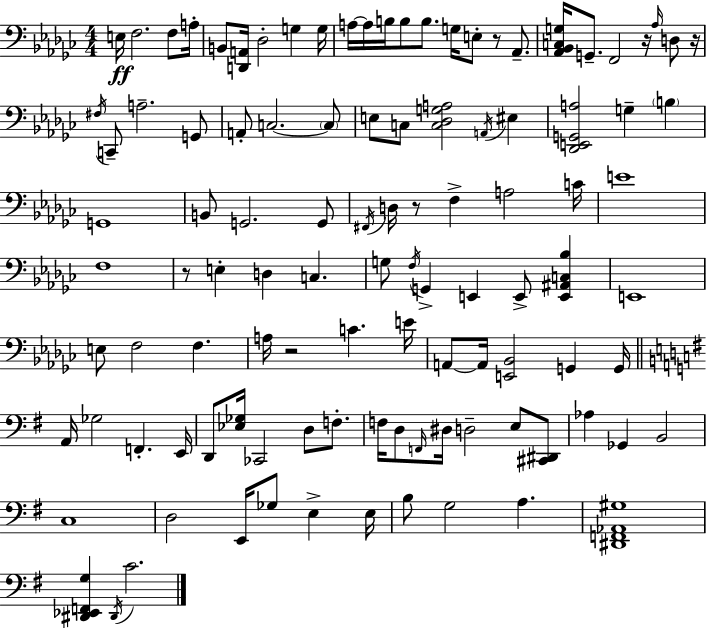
{
  \clef bass
  \numericTimeSignature
  \time 4/4
  \key ees \minor
  e16\ff f2. f8 a16-. | b,8 <d, a,>16 des2-. g4 g16 | a16~ a16 b16 b8 b8. g16 e8-. r8 aes,8.-- | <aes, bes, c g>16 g,8.-- f,2 r16 \grace { aes16 } d8 r16 | \break \acciaccatura { fis16 } c,8-- a2.-- g,8 | a,8-. c2.~ \parenthesize c8 | e8 c8 <c des g a>2 \acciaccatura { a,16 } eis4 | <des, e, g, a>2 g4-- \parenthesize b4 | \break g,1 | b,8 g,2. g,8 | \acciaccatura { fis,16 } d16 r8 f4-> a2 c'16 | e'1 | \break f1 | r8 e4-. d4 c4. | g8 \acciaccatura { f16 } g,4-> e,4 e,8-> <e, ais, c bes>4 | e,1 | \break e8 f2 f4. | a16 r2 c'4. e'16 | a,8~ a,16 <e, bes,>2 g,4 g,16 | \bar "||" \break \key e \minor a,16 ges2 f,4.-. e,16 | d,8 <ees ges>16 ces,2 d8 f8.-. | f16 d8 \grace { f,16 } dis16 d2-- e8 <cis, dis,>8 | aes4 ges,4 b,2 | \break c1 | d2 e,16 ges8 e4-> e16 | b8 g2 a4. | <dis, f, aes, gis>1 | \break <dis, ees, f, g>4 \acciaccatura { dis,16 } c'2. | \bar "|."
}